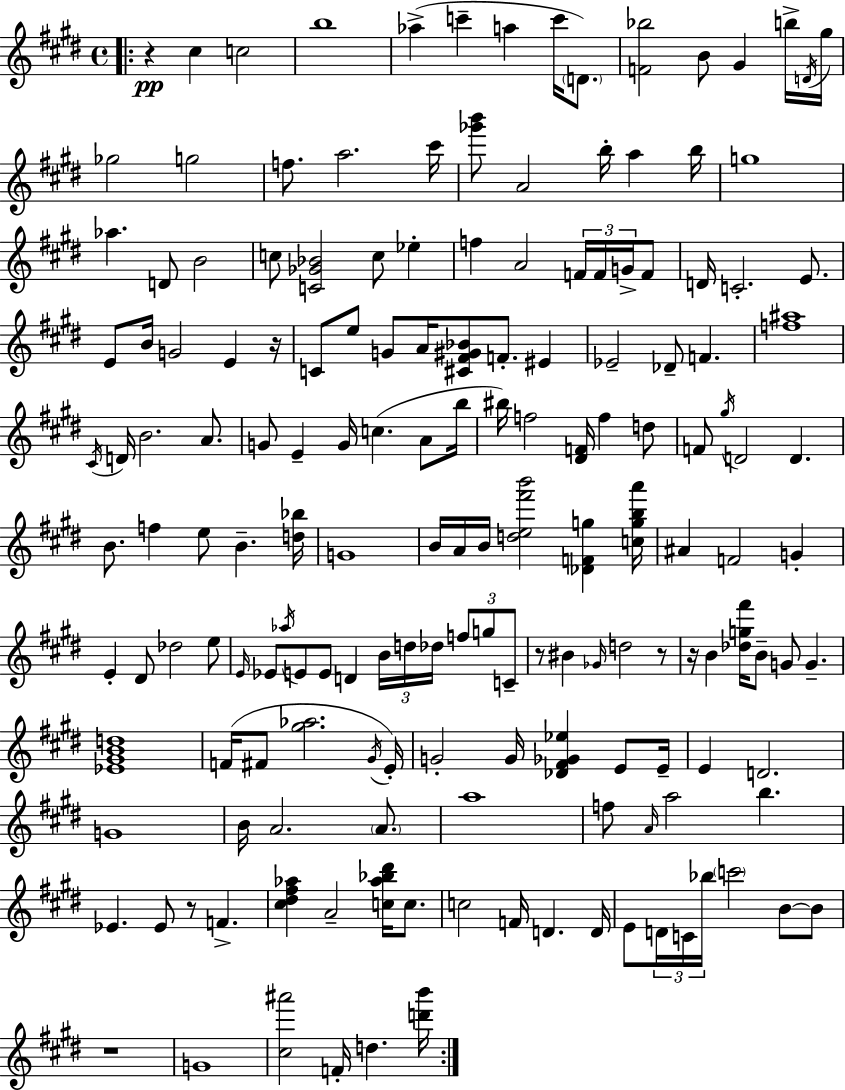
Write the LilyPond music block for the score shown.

{
  \clef treble
  \time 4/4
  \defaultTimeSignature
  \key e \major
  \repeat volta 2 { \bar ".|:" r4\pp cis''4 c''2 | b''1 | aes''4->( c'''4-- a''4 c'''16 \parenthesize d'8.) | <f' bes''>2 b'8 gis'4 b''16-> \acciaccatura { d'16 } gis''16 | \break ges''2 g''2 | f''8. a''2. cis'''16 | <ges''' b'''>8 a'2 b''16-. a''4 b''16 | g''1 | \break aes''4. d'8 b'2 | c''8 <c' ges' bes'>2 c''8 ees''4-. | f''4 a'2 \tuplet 3/2 { f'16 f'16 g'16-> } f'8 | d'16 c'2.-. e'8. | \break e'8 b'16 g'2 e'4 r16 | c'8 e''8 g'8 a'16 <cis' fis' gis' bes'>8 f'8.-. eis'4 | ees'2-- des'8-- f'4. | <f'' ais''>1 | \break \acciaccatura { cis'16 } d'16 b'2. a'8. | g'8 e'4-- g'16 c''4.( a'8 b''16 | bis''16) f''2 <dis' f'>16 f''4 d''8 | f'8 \acciaccatura { gis''16 } d'2 d'4. | \break b'8. f''4 e''8 b'4.-- <d'' bes''>16 | g'1 | b'16 a'16 b'16 <d'' e'' fis''' b'''>2 <des' f' g''>4 <c'' g'' b'' a'''>16 | ais'4 f'2 g'4-. | \break e'4-. dis'8 des''2 e''8 | \grace { e'16 } ees'8 \acciaccatura { aes''16 } e'8 e'8 d'4 \tuplet 3/2 { b'16 d''16 des''16 } \tuplet 3/2 { f''8 g''8 c'8-- } | r8 bis'4 \grace { ges'16 } d''2 r8 | r16 b'4 <des'' g'' fis'''>16 b'8-- g'8 g'4.-- | \break <ees' gis' b' d''>1 | f'16( fis'8 <gis'' aes''>2. \acciaccatura { gis'16 }) e'16-. | g'2-. g'16 <des' fis' ges' ees''>4 e'8 e'16-- | e'4 d'2. | \break g'1 | b'16 a'2. \parenthesize a'8. | a''1 | f''8 \grace { a'16 } a''2 b''4. | \break ees'4. ees'8 r8 f'4.-> | <cis'' dis'' fis'' aes''>4 a'2-- <c'' aes'' bes'' dis'''>16 c''8. | c''2 f'16 d'4. d'16 | e'8 \tuplet 3/2 { d'16 c'16 bes''16 } \parenthesize c'''2 b'8~ b'8 | \break r1 | g'1 | <cis'' ais'''>2 f'16-. d''4. <d''' b'''>16 | }
}